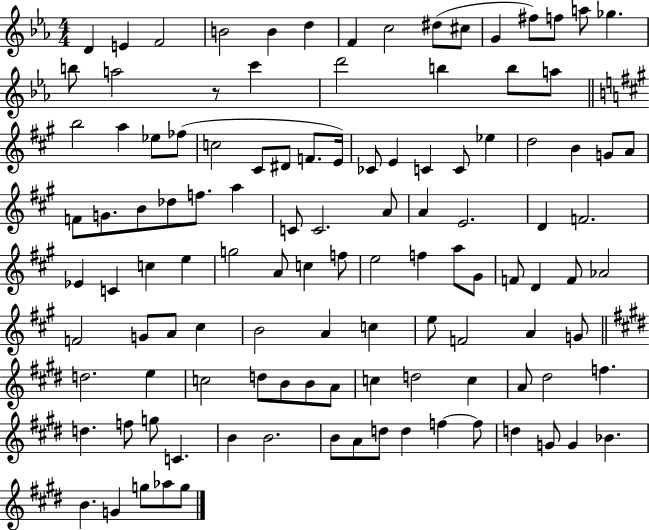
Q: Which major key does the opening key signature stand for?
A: Eb major